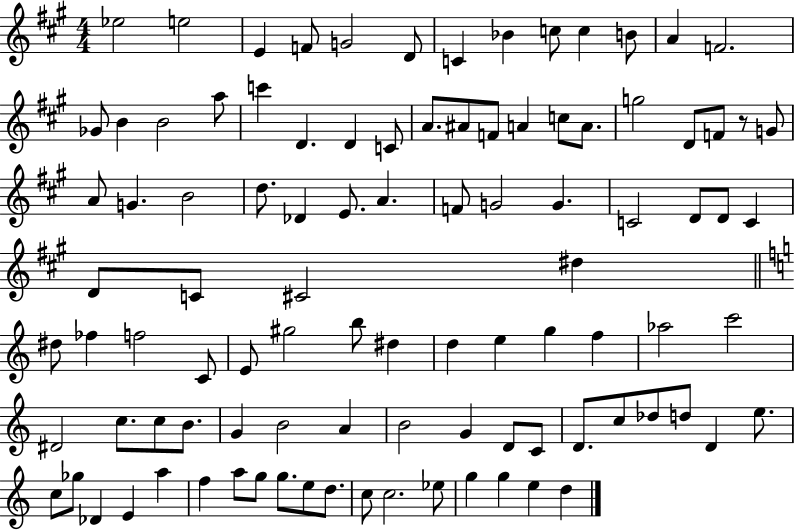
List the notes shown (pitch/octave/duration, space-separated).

Eb5/h E5/h E4/q F4/e G4/h D4/e C4/q Bb4/q C5/e C5/q B4/e A4/q F4/h. Gb4/e B4/q B4/h A5/e C6/q D4/q. D4/q C4/e A4/e. A#4/e F4/e A4/q C5/e A4/e. G5/h D4/e F4/e R/e G4/e A4/e G4/q. B4/h D5/e. Db4/q E4/e. A4/q. F4/e G4/h G4/q. C4/h D4/e D4/e C4/q D4/e C4/e C#4/h D#5/q D#5/e Fb5/q F5/h C4/e E4/e G#5/h B5/e D#5/q D5/q E5/q G5/q F5/q Ab5/h C6/h D#4/h C5/e. C5/e B4/e. G4/q B4/h A4/q B4/h G4/q D4/e C4/e D4/e. C5/e Db5/e D5/e D4/q E5/e. C5/e Gb5/e Db4/q E4/q A5/q F5/q A5/e G5/e G5/e. E5/e D5/e. C5/e C5/h. Eb5/e G5/q G5/q E5/q D5/q